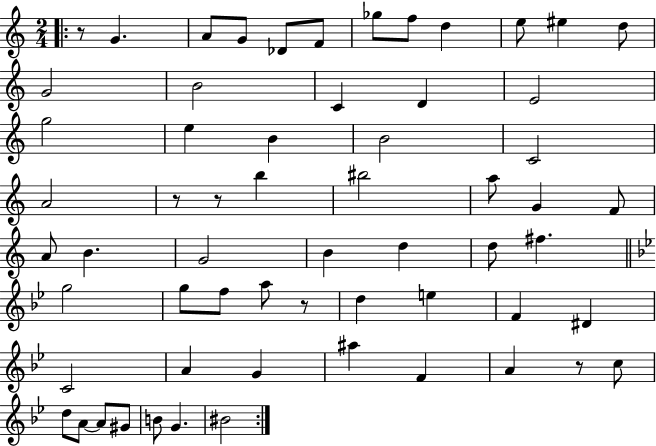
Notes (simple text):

R/e G4/q. A4/e G4/e Db4/e F4/e Gb5/e F5/e D5/q E5/e E#5/q D5/e G4/h B4/h C4/q D4/q E4/h G5/h E5/q B4/q B4/h C4/h A4/h R/e R/e B5/q B#5/h A5/e G4/q F4/e A4/e B4/q. G4/h B4/q D5/q D5/e F#5/q. G5/h G5/e F5/e A5/e R/e D5/q E5/q F4/q D#4/q C4/h A4/q G4/q A#5/q F4/q A4/q R/e C5/e D5/e A4/e A4/e G#4/e B4/e G4/q. B#4/h